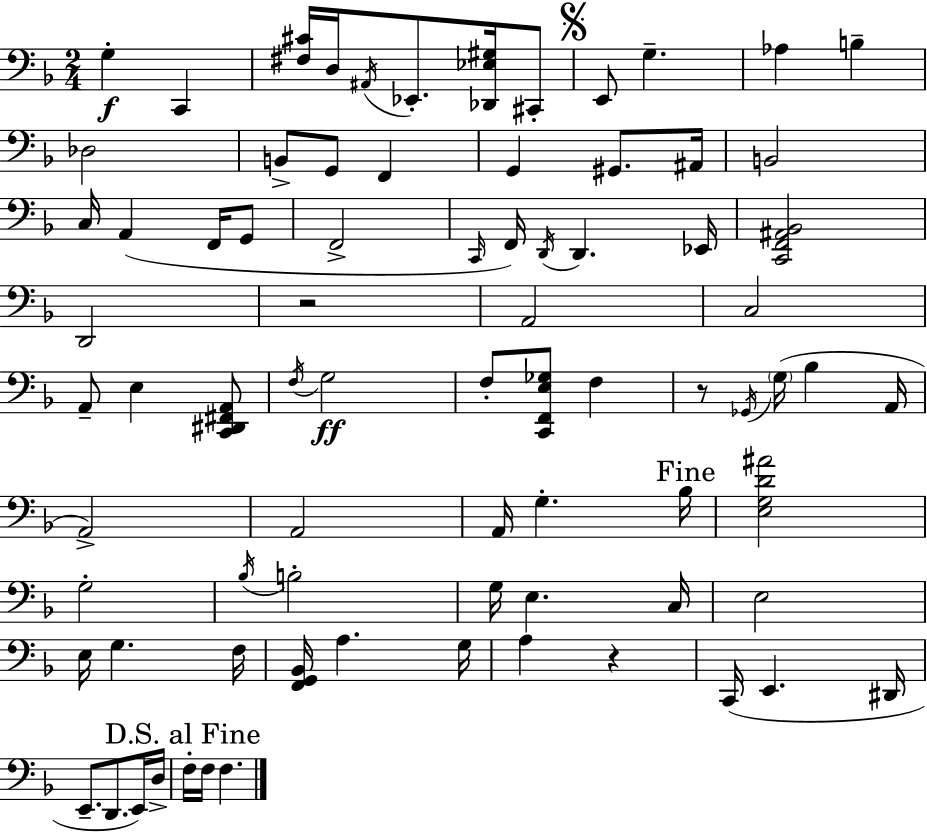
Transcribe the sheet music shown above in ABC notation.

X:1
T:
M:2/4
L:1/8
K:F clef=bass
!f!.G,2 C,,2 | [^F,^C]/2 D,/2 {/^A,,/2} ._E,,3/2 [_D,,_E,^G,]/2 .^C,, !segno!| E,, !tenuto!G,3 | _A,2 !tenuto!=B,2 |
_D,4 | !accent!=B,, G,, F,,2 | G,,2 ^G,,3/2 ^A,,/2 | =B,,4 |
C,/2 (A,,2 F,,/2 G,, | !accent!F,,4 | {C,,/2} F,,/2) {/D,,/2} D,,3 _E,,/2 | [C,,F,,^A,,B,,]4 |
D,,4 | z4 | A,,4 | C,4 |
!tenuto!A,, E,2 [C,,^D,,^F,,A,,] | {/F,/2} !ff!G,4 | .F, [C,,F,,E,_G,] F,2 | z {/_G,,/2} (=G,/2 B,2 A,,/2 |
!accent!A,,4) | A,,4 | A,,/2 .G,3 B,/2 "^Fine"| [E,G,D^A]4 |
.G,4 | {/B,/2} .=B,4 | G,/2 E,3 C,/2 | E,4 |
E,/2 G,3 F,/2 | [F,,G,,B,,]/2 A,3 G,/2 | A,2 z2 | (C,,/2 E,,3 ^D,,/2 |
!tenuto!E,,3/2 D,,3/2 E,,/2) !accent!D,/2 | .F,/2 F,/2 F,3 "^D.S. al Fine"|]